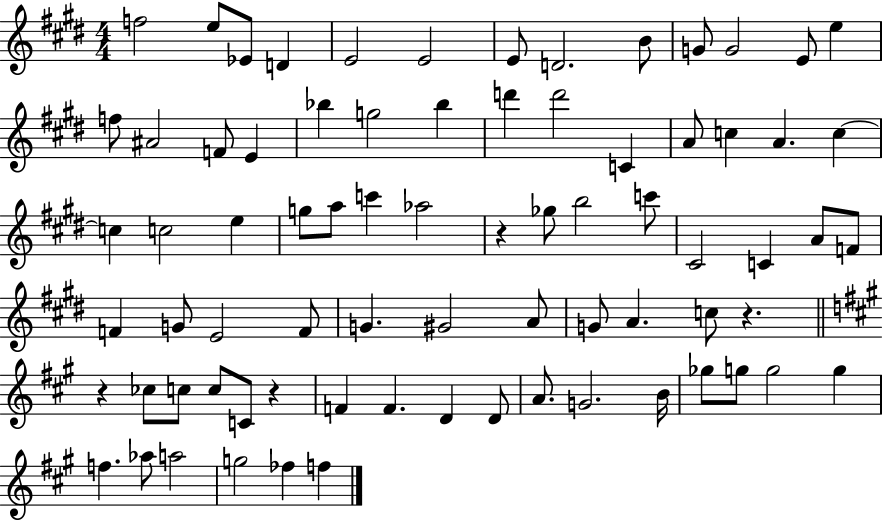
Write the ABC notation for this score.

X:1
T:
M:4/4
L:1/8
K:E
=f4 e _E =D2 | E4 E4 | E =D6 B | =G =G4 E e2 |
=f ^A4 =F E2 | _b2 =g4 _b2 | =d'2 =d'4 =C2 | A =c2 A3 =c2- |
=c2 =c4 e2 | =g a =c'2 _a4 | z2 _g b4 =c' | C4 =C2 A =F |
=F2 =G E4 =F | =G3 ^G4 A | =G A3 =c z3 ||
K:A
z2 _c =c =c =C z2 | =F2 =F3 D2 D | A3/2 =G6 B/2 | _g =g =g4 =g2 |
=f3 _a =a4 | =g4 _f2 =f2 |]